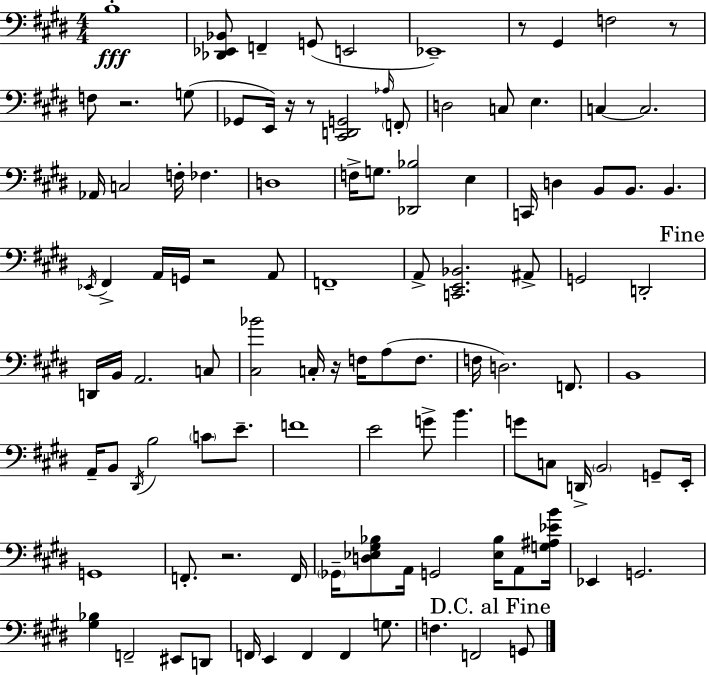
B3/w [Db2,Eb2,Bb2]/e F2/q G2/e E2/h Eb2/w R/e G#2/q F3/h R/e F3/e R/h. G3/e Gb2/e E2/s R/s R/e [C#2,D2,G2]/h {Ab3/s} F2/e D3/h C3/e E3/q. C3/q C3/h. Ab2/s C3/h F3/s Fb3/q. D3/w F3/s G3/e. [Db2,Bb3]/h E3/q C2/s D3/q B2/e B2/e. B2/q. {Eb2/s} F#2/q A2/s G2/s R/h A2/e F2/w A2/e [C2,E2,Bb2]/h. A#2/e G2/h D2/h D2/s B2/s A2/h. C3/e [C#3,Bb4]/h C3/s R/s F3/s A3/e F3/e. F3/s D3/h. F2/e. B2/w A2/s B2/e {D#2/s} B3/h C4/e E4/e. F4/w E4/h G4/e B4/q. G4/e C3/e D2/s B2/h G2/e E2/s G2/w F2/e. R/h. F2/s Gb2/s [D3,Eb3,G#3,Bb3]/e A2/s G2/h [Eb3,Bb3]/s A2/e [G3,A#3,Eb4,B4]/s Eb2/q G2/h. [G#3,Bb3]/q F2/h E#2/e D2/e F2/s E2/q F2/q F2/q G3/e. F3/q. F2/h G2/e